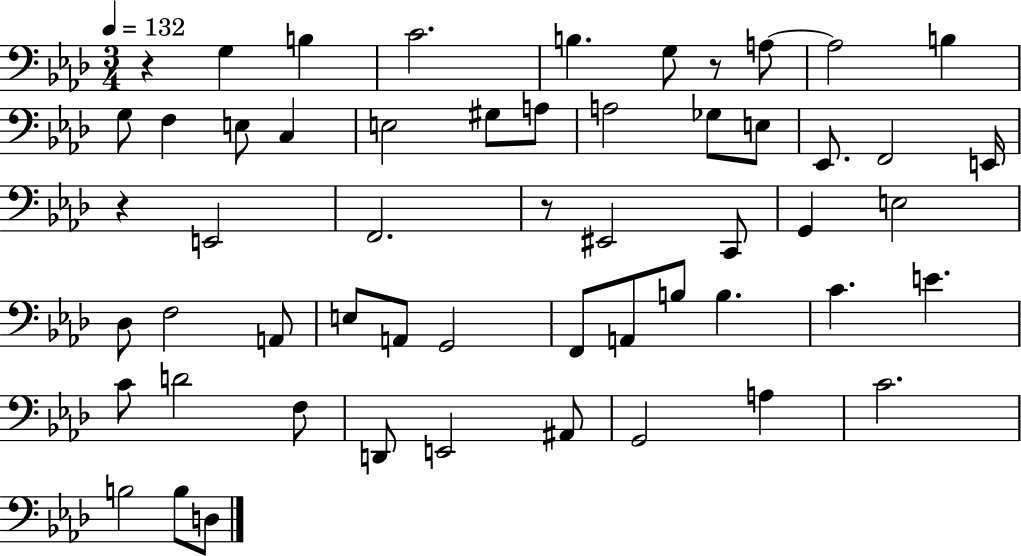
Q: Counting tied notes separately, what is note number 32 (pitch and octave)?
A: A2